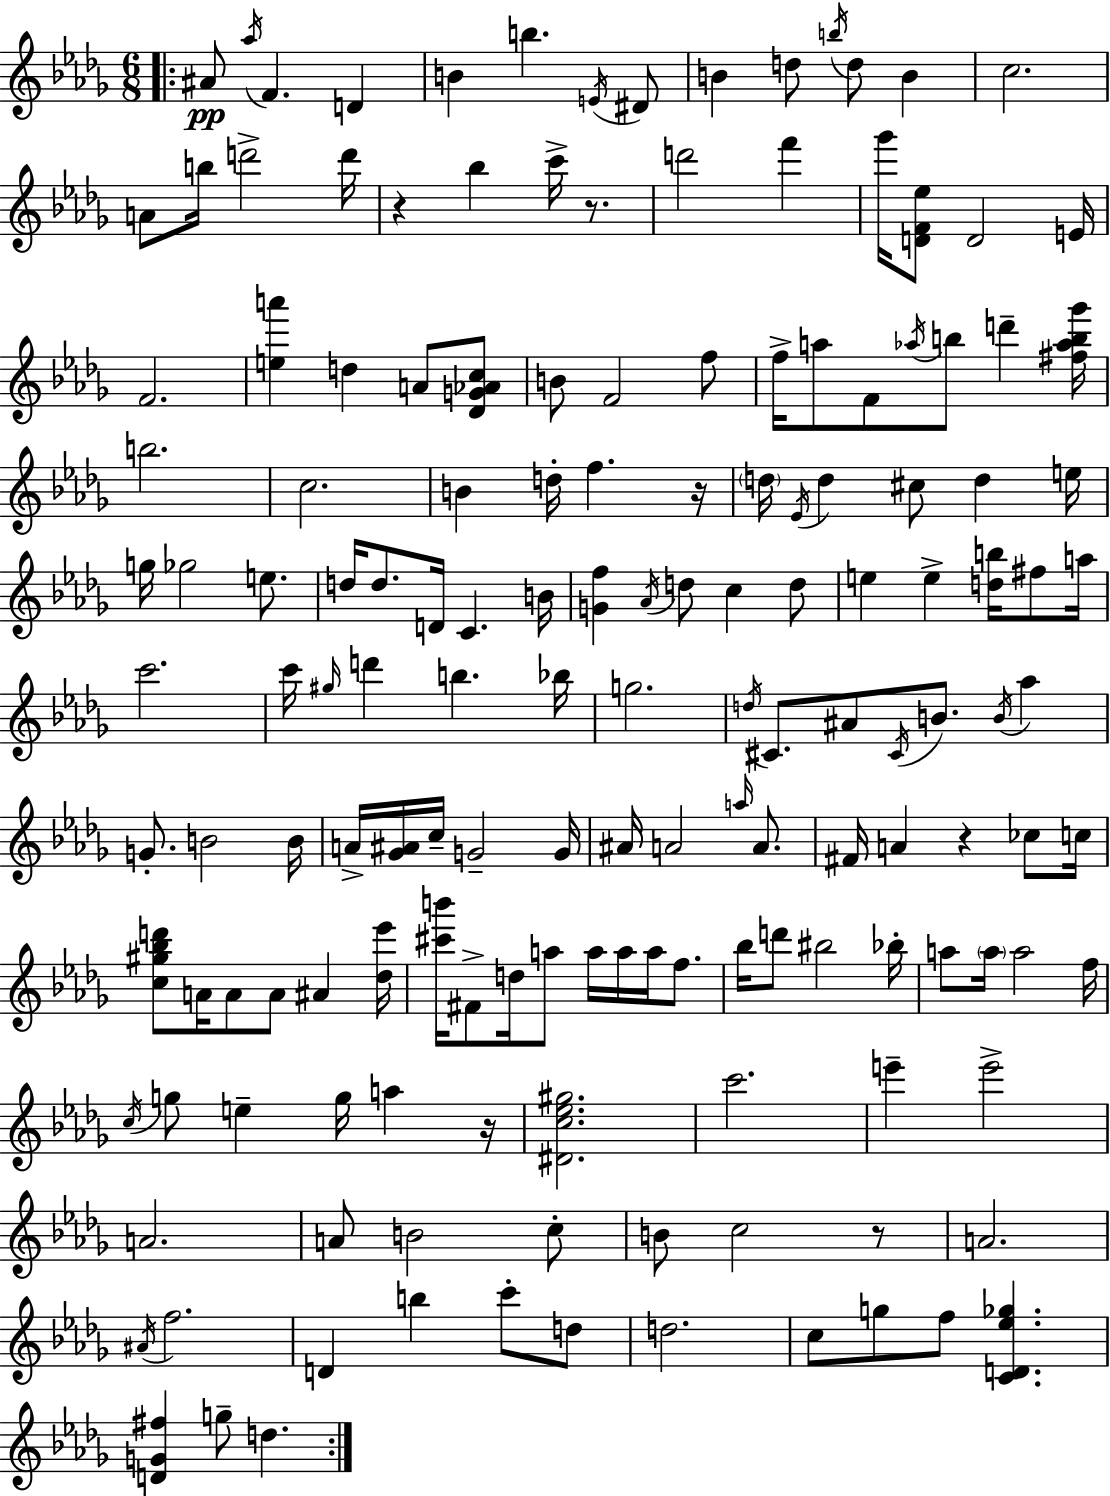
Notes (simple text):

A#4/e {Ab5/s} F4/q. D4/q B4/q B5/q. {E4/s} D#4/e B4/q D5/e {B5/s} D5/e B4/q C5/h. A4/e B5/s D6/h D6/s R/q Bb5/q C6/s R/e. D6/h F6/q Gb6/s [D4,F4,Eb5]/e D4/h E4/s F4/h. [E5,A6]/q D5/q A4/e [Db4,G4,Ab4,C5]/e B4/e F4/h F5/e F5/s A5/e F4/e {Ab5/s} B5/e D6/q [F#5,Ab5,B5,Gb6]/s B5/h. C5/h. B4/q D5/s F5/q. R/s D5/s {Eb4/s} D5/q C#5/e D5/q E5/s G5/s Gb5/h E5/e. D5/s D5/e. D4/s C4/q. B4/s [G4,F5]/q {Ab4/s} D5/e C5/q D5/e E5/q E5/q [D5,B5]/s F#5/e A5/s C6/h. C6/s {G#5/s} D6/q B5/q. Bb5/s G5/h. {D5/s} C#4/e. A#4/e {C#4/s} B4/e. {B4/s} Ab5/q G4/e. B4/h B4/s A4/s [Gb4,A#4]/s C5/s G4/h G4/s A#4/s A4/h {A5/s} A4/e. F#4/s A4/q R/q Cb5/e C5/s [C5,G#5,Bb5,D6]/e A4/s A4/e A4/e A#4/q [Db5,Eb6]/s [C#6,B6]/s F#4/e D5/s A5/e A5/s A5/s A5/s F5/e. Bb5/s D6/e B#5/h Bb5/s A5/e A5/s A5/h F5/s {C5/s} G5/e E5/q G5/s A5/q R/s [D#4,C5,Eb5,G#5]/h. C6/h. E6/q E6/h A4/h. A4/e B4/h C5/e B4/e C5/h R/e A4/h. {A#4/s} F5/h. D4/q B5/q C6/e D5/e D5/h. C5/e G5/e F5/e [C4,D4,Eb5,Gb5]/q. [D4,G4,F#5]/q G5/e D5/q.